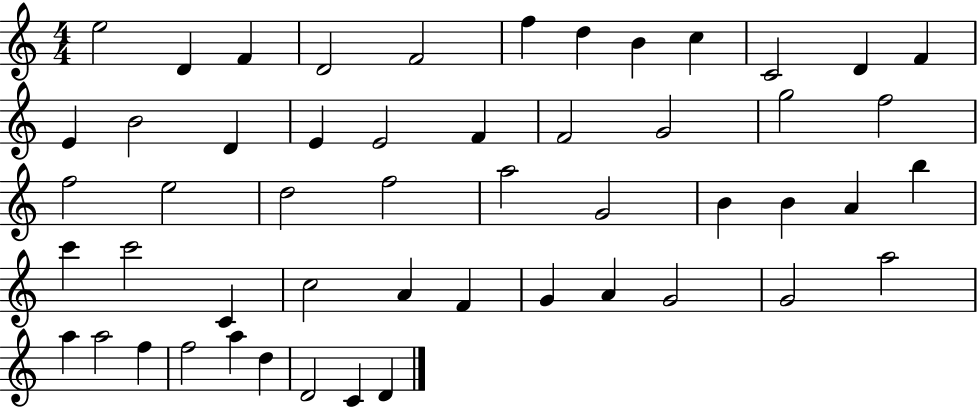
{
  \clef treble
  \numericTimeSignature
  \time 4/4
  \key c \major
  e''2 d'4 f'4 | d'2 f'2 | f''4 d''4 b'4 c''4 | c'2 d'4 f'4 | \break e'4 b'2 d'4 | e'4 e'2 f'4 | f'2 g'2 | g''2 f''2 | \break f''2 e''2 | d''2 f''2 | a''2 g'2 | b'4 b'4 a'4 b''4 | \break c'''4 c'''2 c'4 | c''2 a'4 f'4 | g'4 a'4 g'2 | g'2 a''2 | \break a''4 a''2 f''4 | f''2 a''4 d''4 | d'2 c'4 d'4 | \bar "|."
}